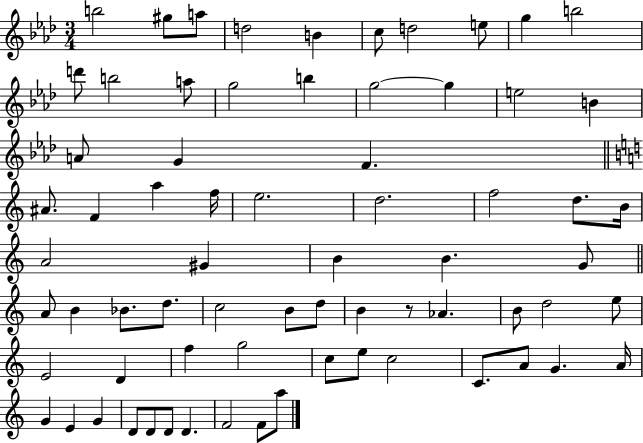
B5/h G#5/e A5/e D5/h B4/q C5/e D5/h E5/e G5/q B5/h D6/e B5/h A5/e G5/h B5/q G5/h G5/q E5/h B4/q A4/e G4/q F4/q. A#4/e. F4/q A5/q F5/s E5/h. D5/h. F5/h D5/e. B4/s A4/h G#4/q B4/q B4/q. G4/e A4/e B4/q Bb4/e. D5/e. C5/h B4/e D5/e B4/q R/e Ab4/q. B4/e D5/h E5/e E4/h D4/q F5/q G5/h C5/e E5/e C5/h C4/e. A4/e G4/q. A4/s G4/q E4/q G4/q D4/e D4/e D4/e D4/q. F4/h F4/e A5/e